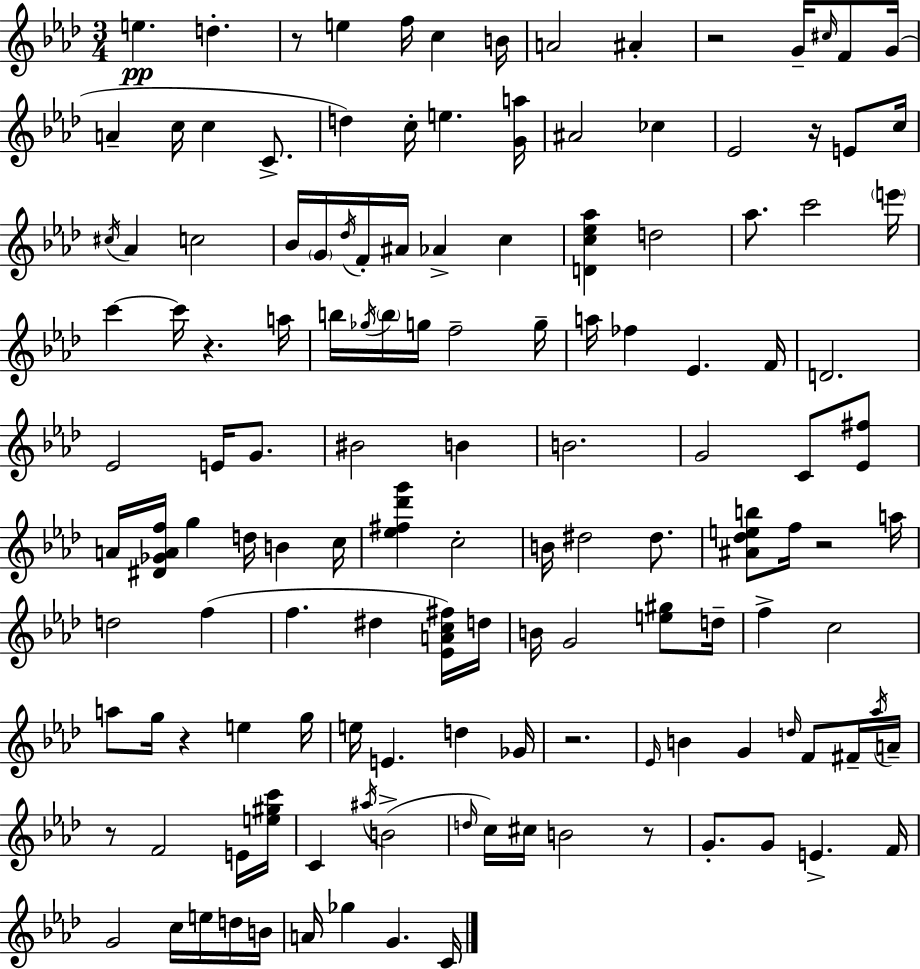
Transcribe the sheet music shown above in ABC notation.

X:1
T:
M:3/4
L:1/8
K:Fm
!pp!=e3 .=d3 | z =e2 f/2 c2 =B/2 | =A4 .^A2 | z4 !tenuto!G/2 {^c/2} F (G/2 |
!tenuto!=A2 c/2 c2 !accent!C3/2 | =d2) .c/2 =e3 [G=a]/2 | ^A4 _c2 | E4 z/2 =E c/2 |
{/^c/2} A2 =c4 | B/2 G/2 {/d/2} .F/2 ^A/2 !accent!_A2 c2 | [=Dcea]2 =d4 | a3/2 c'4 =e'/2 |
c'2- c'/2 z3 =a/2 | =b/2 {/_g/2} =b/2 =g/2 !tenuto!f4 !tenuto!=g/2 | =a/2 _f2 E3 =F/2 | =D6 |
E4 =E/2 G3/2 | ^B4 =B2 | =B6 | G4 C [E^f] |
=A/2 [^D_G=Af]/2 =g2 =d/2 =B2 c/2 | [e^fd'g']2 .c4 | =B/2 ^d4 ^d3/2 | [^Ad=e=b] f/2 z4 =a/2 |
=d4 (f2 | f3 ^d2 [E=Ac^f]/2) =d/2 | =B/2 G4 [=e^g] !tenuto!=d/2 | !accent!f2 c4 |
=a g/2 z2 =e2 g/2 | =e/2 =E3 =d2 _G/2 | z6 | {E/2} =B2 G2 {=d/2} F !tenuto!^F/2 {/a/2} !tenuto!=A/2 |
z F4 =E/2 [=e^gc']/2 | C2 {/^a/2} (!accent!=B4 | {=d/2} c/2) ^c/2 =B4 z | .G3/2 G !accent!=E3 F/2 |
G4 c/2 =e/2 =d/2 =B/2 | =A/2 _g2 =G3 C/2 |]